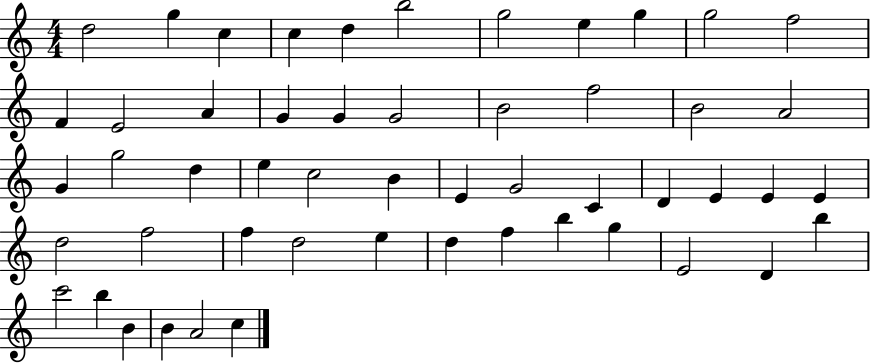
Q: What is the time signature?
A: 4/4